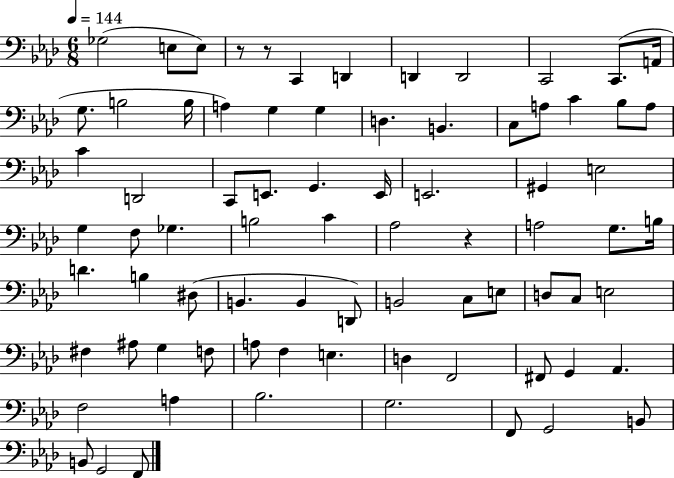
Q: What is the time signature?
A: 6/8